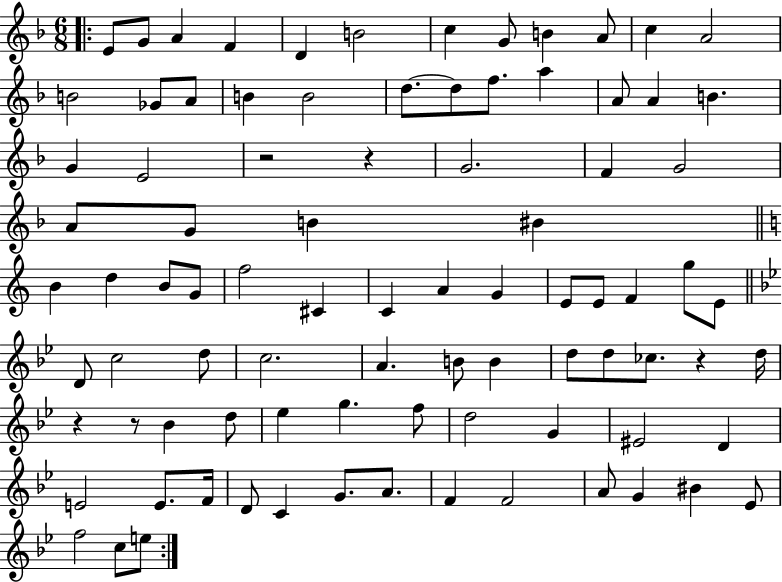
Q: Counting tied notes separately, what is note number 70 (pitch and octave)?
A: F4